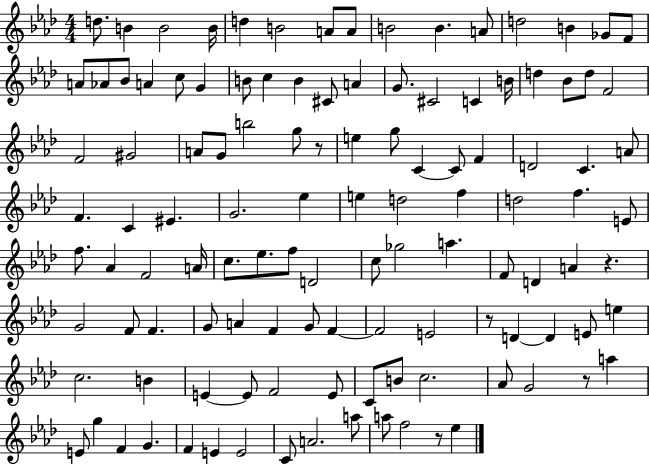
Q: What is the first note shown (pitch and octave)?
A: D5